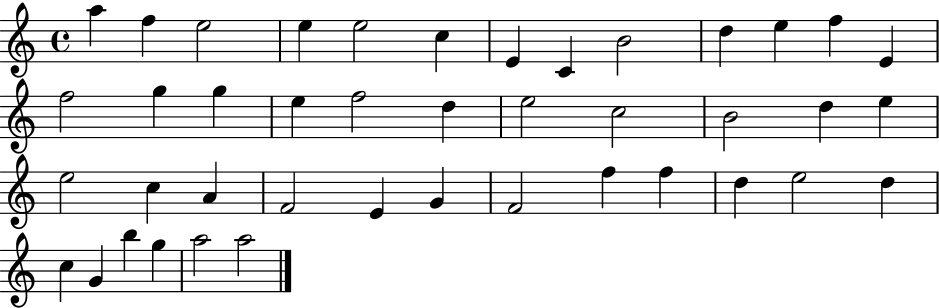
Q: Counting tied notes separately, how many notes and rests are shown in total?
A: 42